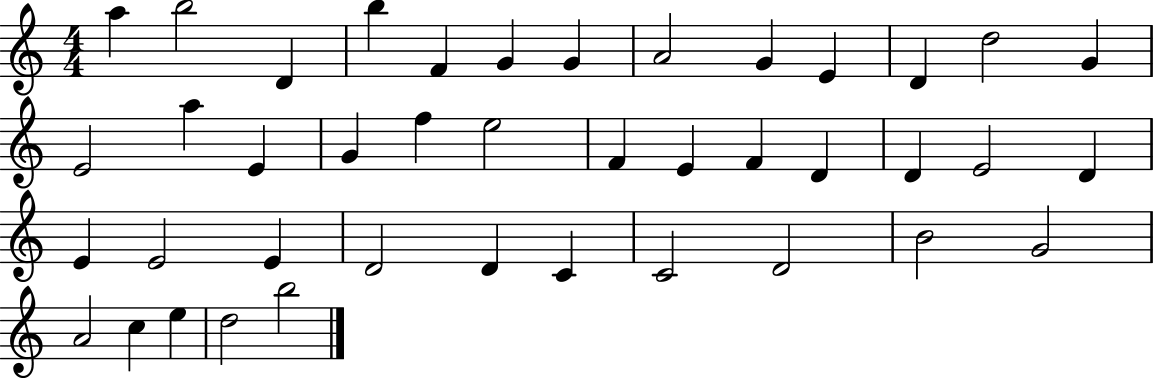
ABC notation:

X:1
T:
M:4/4
L:1/8
K:C
a2 b4 D2 | b2 F2 G2 G2 | A4 G2 E2 | D2 d4 G2 |
E4 a2 E2 | G2 f2 e4 | F2 E2 F2 D2 | D2 E4 D2 |
E2 E4 E2 | D4 D2 C2 | C4 D4 | B4 G4 |
A4 c2 e2 | d4 b4 |]